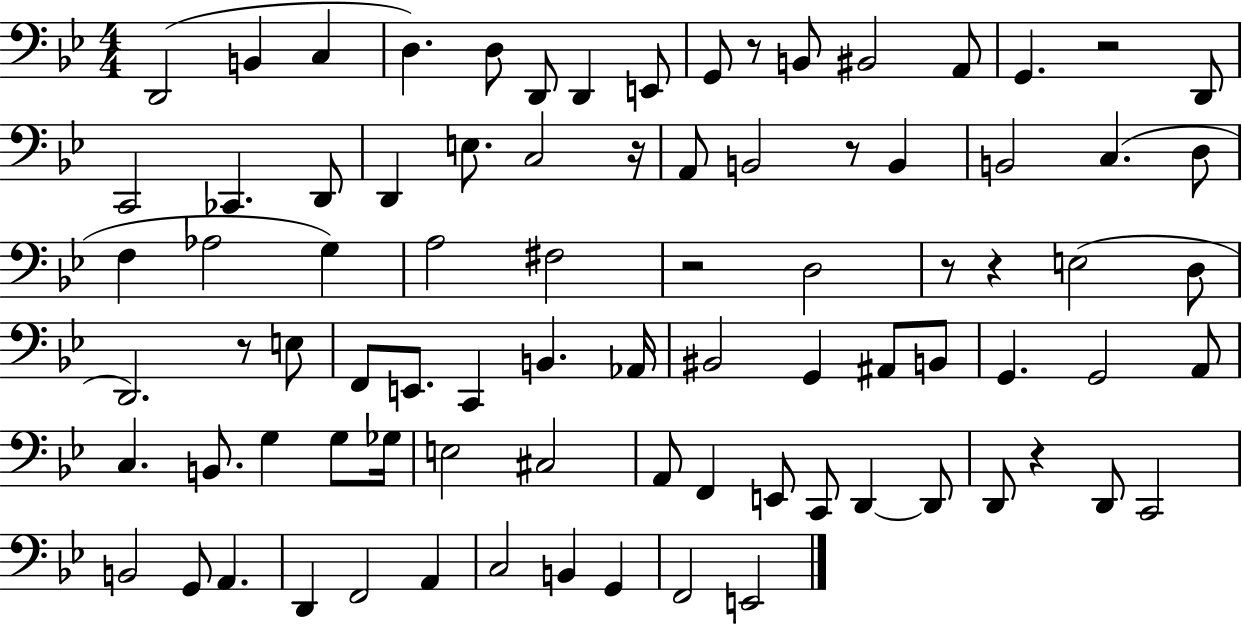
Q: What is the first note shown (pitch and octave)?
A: D2